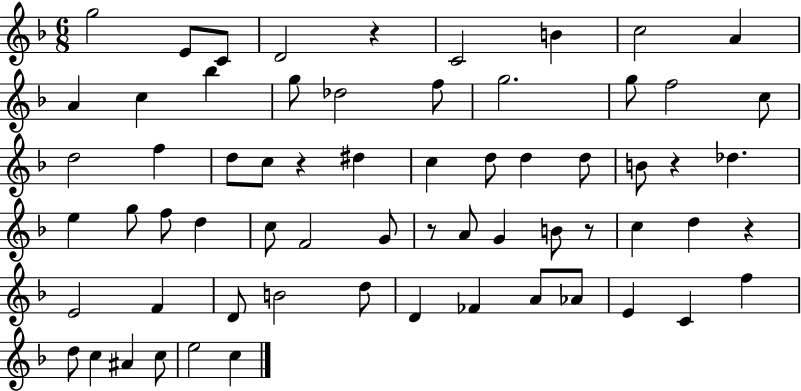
X:1
T:
M:6/8
L:1/8
K:F
g4 E C | D4 z2 | C4 =B2 | c4 A2 |
A2 c2 b2 | g _d4 f | g6 | g f4 c |
d4 f2 | d c z2 ^d2 | c2 d d2 d | =B z2 _d3 |
e2 g f d2 | c F4 G | z A G2 =B z | c2 d2 z2 |
E4 F2 | D =B4 d | D2 _F2 A _A | E2 C2 f2 |
d c2 ^A2 c | e4 c2 |]